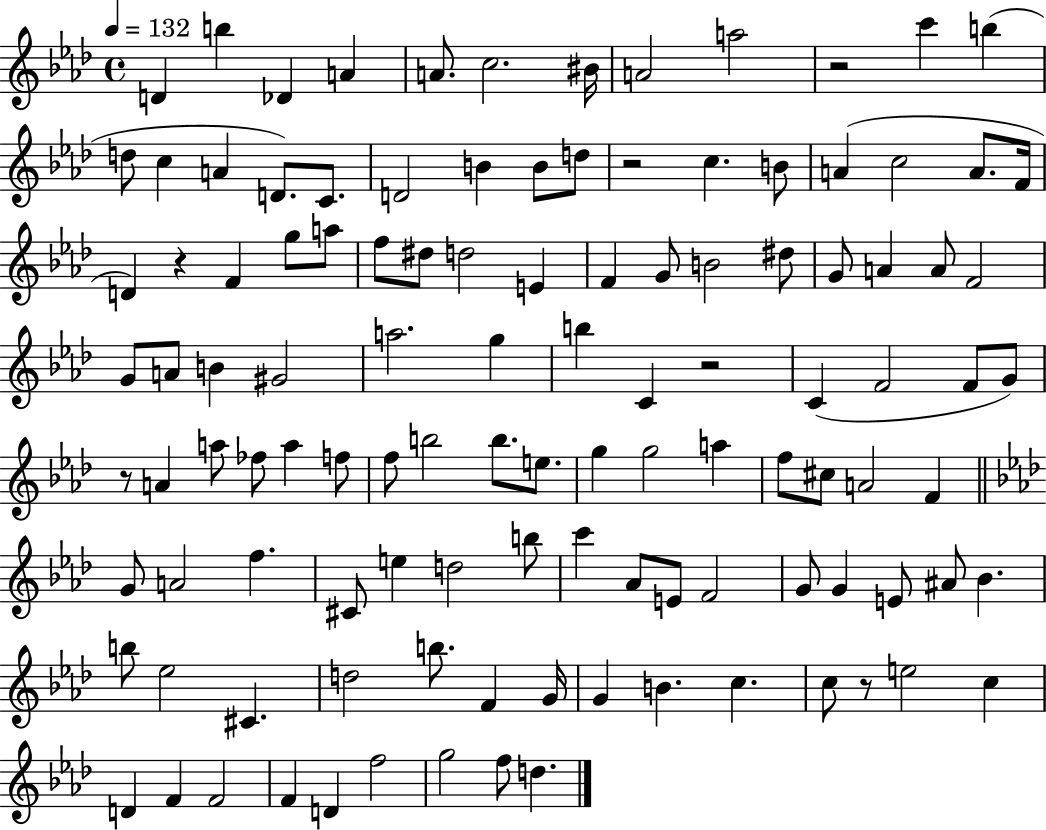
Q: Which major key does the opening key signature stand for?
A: Ab major